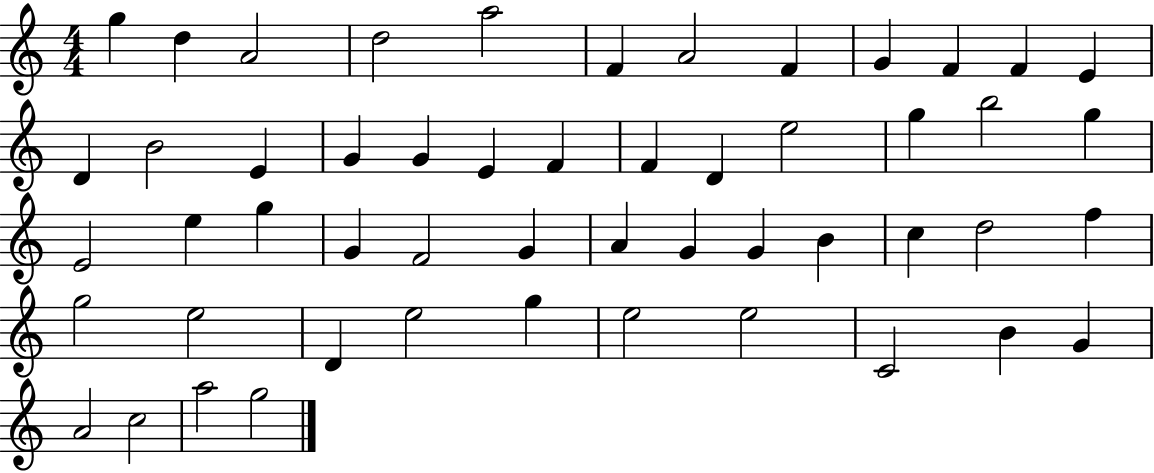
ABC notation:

X:1
T:
M:4/4
L:1/8
K:C
g2 d2 A4 | d4 a4 | F2 A4 F2 | G2 F2 F2 E2 |
D2 B4 E2 | G2 G2 E2 F2 | F2 D2 e4 | g2 b4 g2 |
E4 e2 g2 | G2 F4 G2 | A2 G2 G2 B2 | c2 d4 f2 |
g4 e4 | D2 e4 g2 | e4 e4 | C4 B2 G2 |
A4 c4 | a4 g4 |]